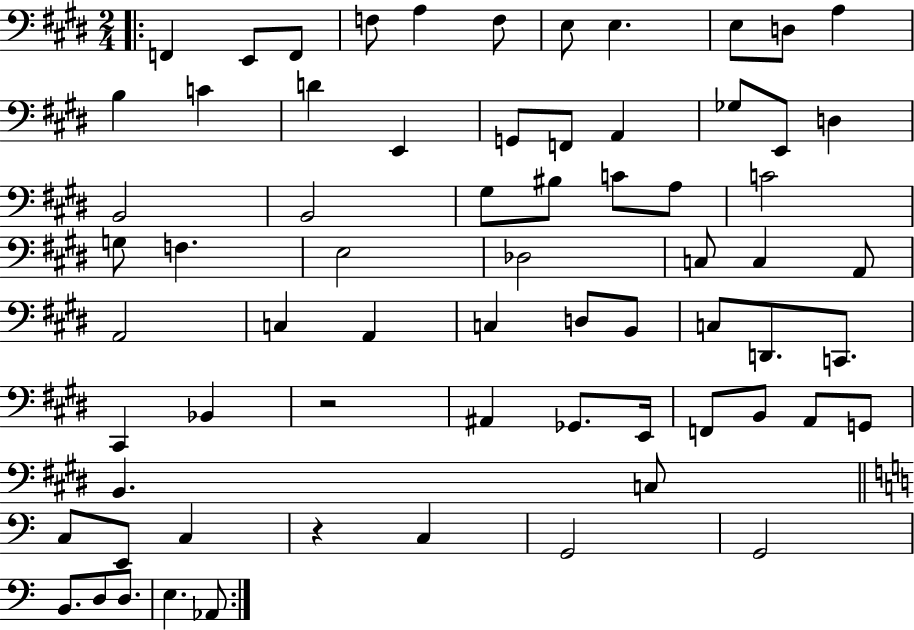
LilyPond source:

{
  \clef bass
  \numericTimeSignature
  \time 2/4
  \key e \major
  \repeat volta 2 { \bar ".|:" f,4 e,8 f,8 | f8 a4 f8 | e8 e4. | e8 d8 a4 | \break b4 c'4 | d'4 e,4 | g,8 f,8 a,4 | ges8 e,8 d4 | \break b,2 | b,2 | gis8 bis8 c'8 a8 | c'2 | \break g8 f4. | e2 | des2 | c8 c4 a,8 | \break a,2 | c4 a,4 | c4 d8 b,8 | c8 d,8. c,8. | \break cis,4 bes,4 | r2 | ais,4 ges,8. e,16 | f,8 b,8 a,8 g,8 | \break b,4. c8 | \bar "||" \break \key c \major c8 e,8 c4 | r4 c4 | g,2 | g,2 | \break b,8. d8 d8. | e4. aes,8 | }
}